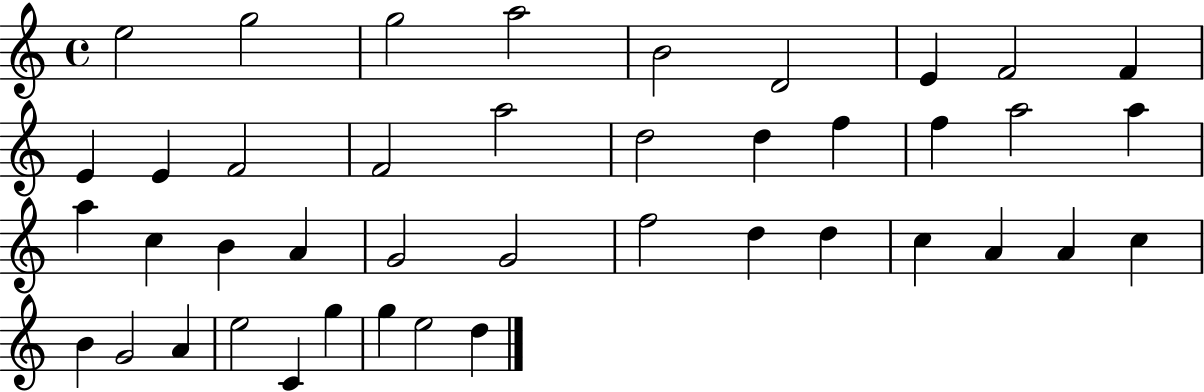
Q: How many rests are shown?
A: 0